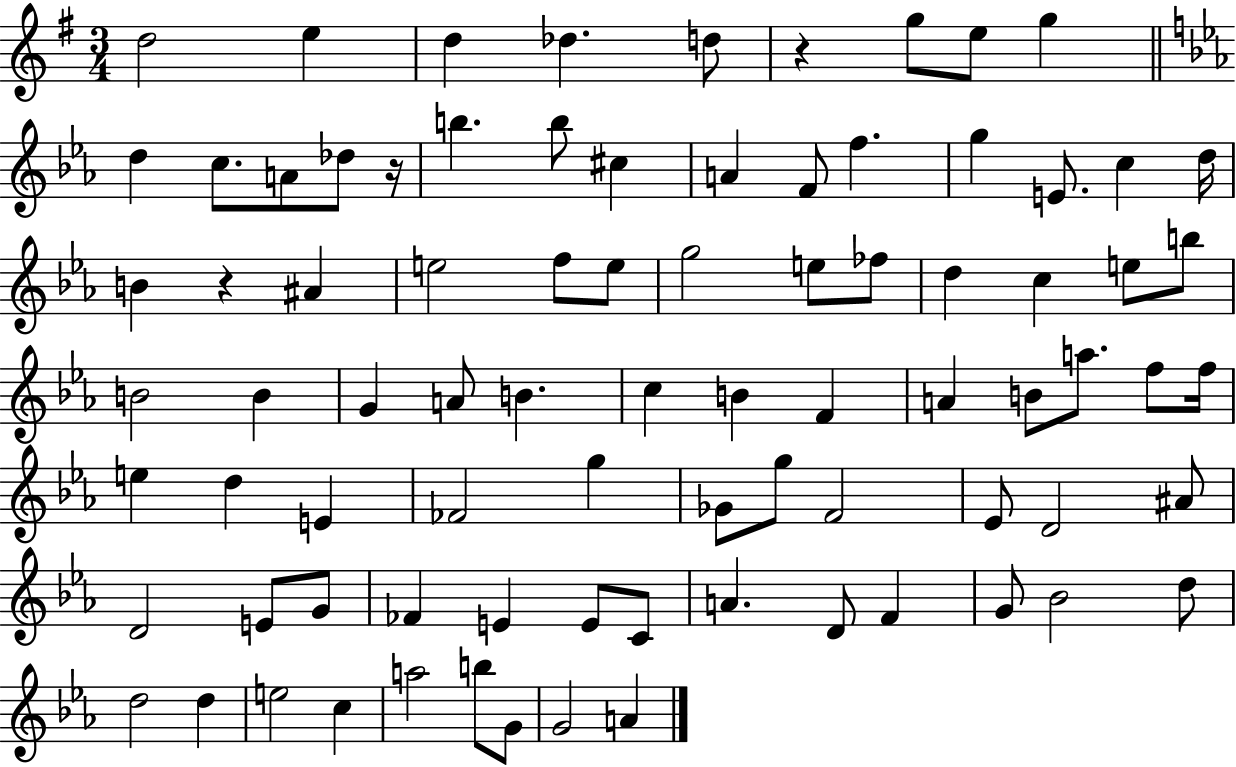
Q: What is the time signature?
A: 3/4